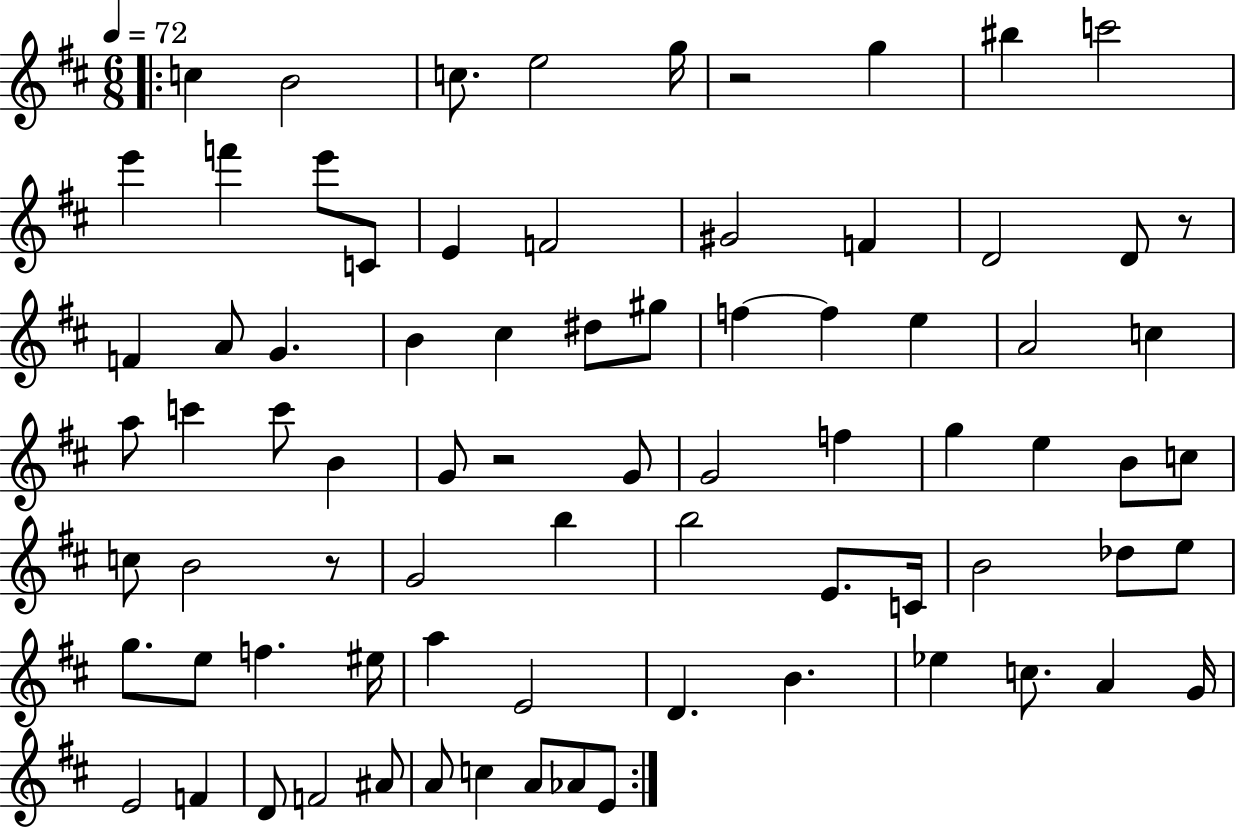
C5/q B4/h C5/e. E5/h G5/s R/h G5/q B#5/q C6/h E6/q F6/q E6/e C4/e E4/q F4/h G#4/h F4/q D4/h D4/e R/e F4/q A4/e G4/q. B4/q C#5/q D#5/e G#5/e F5/q F5/q E5/q A4/h C5/q A5/e C6/q C6/e B4/q G4/e R/h G4/e G4/h F5/q G5/q E5/q B4/e C5/e C5/e B4/h R/e G4/h B5/q B5/h E4/e. C4/s B4/h Db5/e E5/e G5/e. E5/e F5/q. E#5/s A5/q E4/h D4/q. B4/q. Eb5/q C5/e. A4/q G4/s E4/h F4/q D4/e F4/h A#4/e A4/e C5/q A4/e Ab4/e E4/e